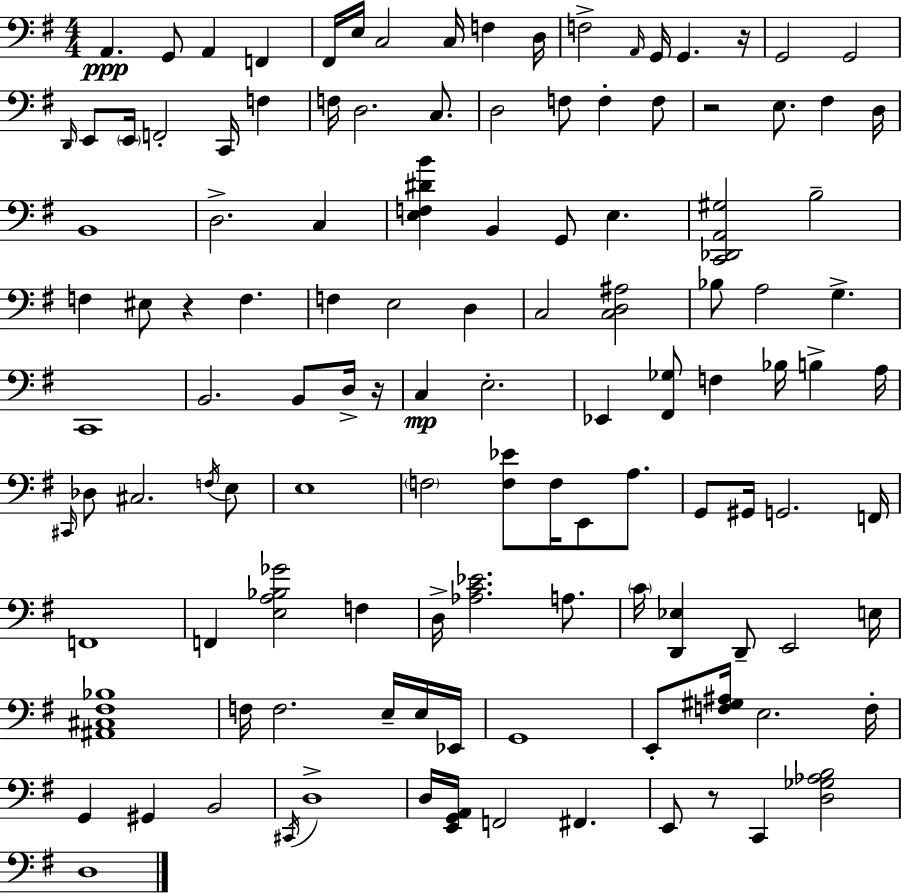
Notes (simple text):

A2/q. G2/e A2/q F2/q F#2/s E3/s C3/h C3/s F3/q D3/s F3/h {A2/s} G2/s G2/q. R/s G2/h G2/h {D2/s} E2/e E2/s F2/h C2/s F3/q F3/s D3/h. C3/e. D3/h F3/e F3/q F3/e R/h E3/e. F#3/q D3/s B2/w D3/h. C3/q [E3,F3,D#4,B4]/q B2/q G2/e E3/q. [C2,Db2,A2,G#3]/h B3/h F3/q E#3/e R/q F3/q. F3/q E3/h D3/q C3/h [C3,D3,A#3]/h Bb3/e A3/h G3/q. C2/w B2/h. B2/e D3/s R/s C3/q E3/h. Eb2/q [F#2,Gb3]/e F3/q Bb3/s B3/q A3/s {C#2/s} Db3/e C#3/h. {F3/s} E3/e E3/w F3/h [F3,Eb4]/e F3/s E2/e A3/e. G2/e G#2/s G2/h. F2/s F2/w F2/q [E3,A3,Bb3,Gb4]/h F3/q D3/s [Ab3,C4,Eb4]/h. A3/e. C4/s [D2,Eb3]/q D2/e E2/h E3/s [A#2,C#3,F#3,Bb3]/w F3/s F3/h. E3/s E3/s Eb2/s G2/w E2/e [F3,G#3,A#3]/s E3/h. F3/s G2/q G#2/q B2/h {C#2/s} D3/w D3/s [E2,G2,A2]/s F2/h F#2/q. E2/e R/e C2/q [D3,Gb3,Ab3,B3]/h D3/w